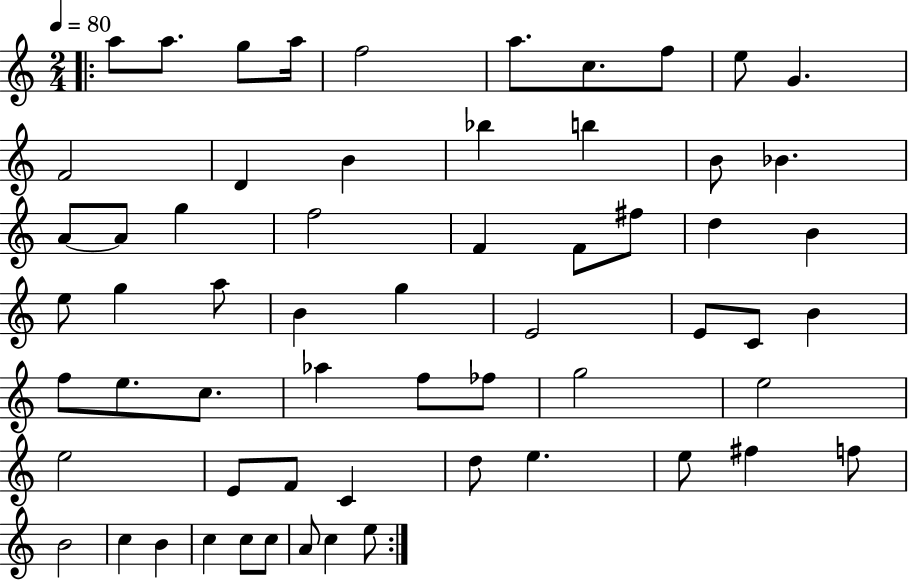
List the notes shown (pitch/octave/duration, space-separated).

A5/e A5/e. G5/e A5/s F5/h A5/e. C5/e. F5/e E5/e G4/q. F4/h D4/q B4/q Bb5/q B5/q B4/e Bb4/q. A4/e A4/e G5/q F5/h F4/q F4/e F#5/e D5/q B4/q E5/e G5/q A5/e B4/q G5/q E4/h E4/e C4/e B4/q F5/e E5/e. C5/e. Ab5/q F5/e Fb5/e G5/h E5/h E5/h E4/e F4/e C4/q D5/e E5/q. E5/e F#5/q F5/e B4/h C5/q B4/q C5/q C5/e C5/e A4/e C5/q E5/e